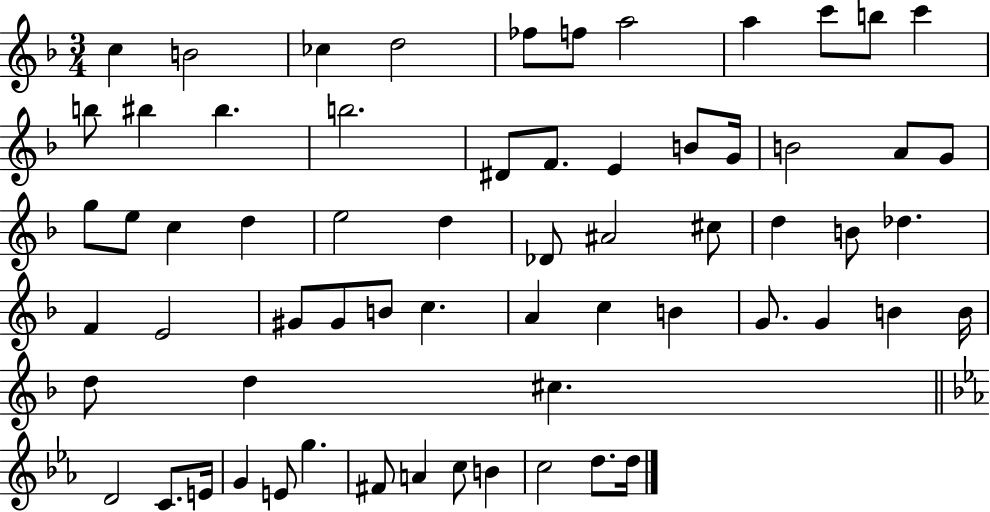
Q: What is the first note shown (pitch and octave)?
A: C5